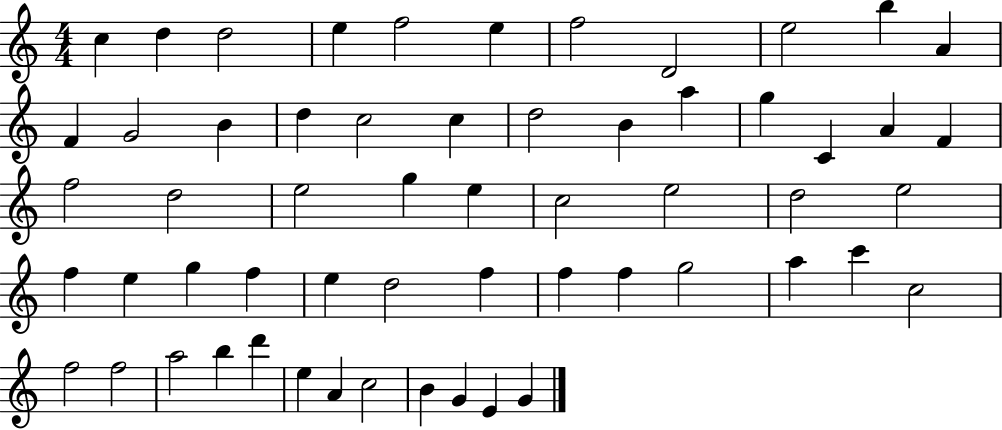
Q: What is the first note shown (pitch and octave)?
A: C5